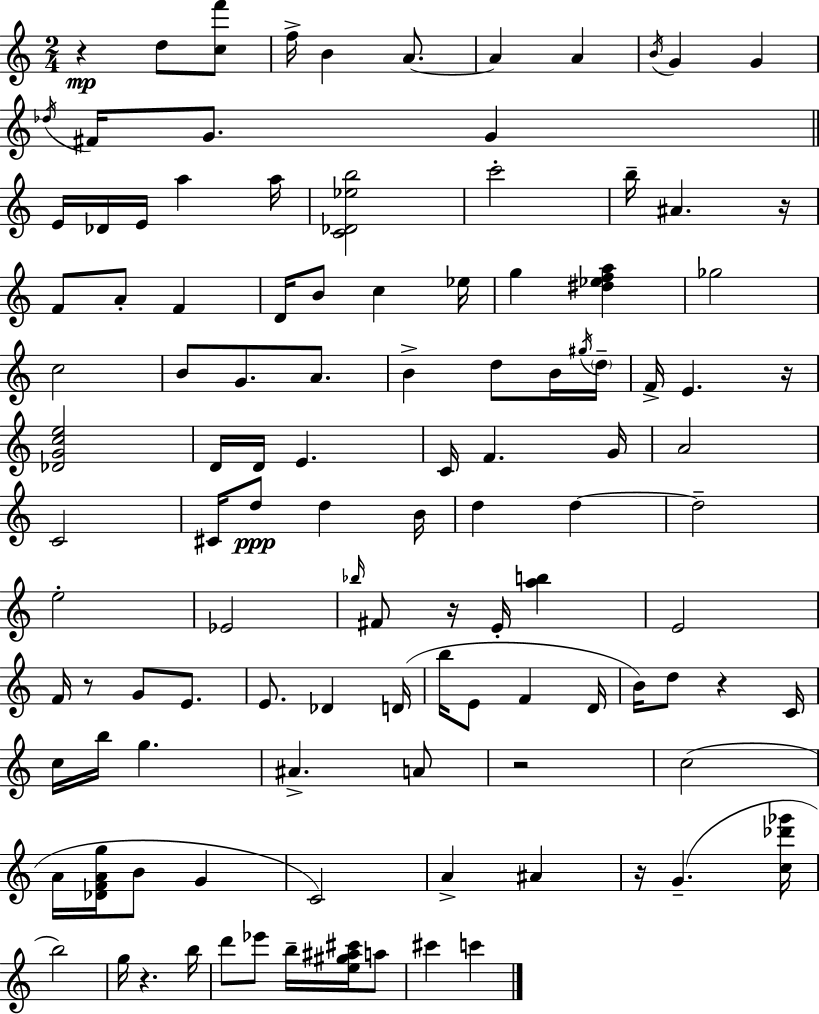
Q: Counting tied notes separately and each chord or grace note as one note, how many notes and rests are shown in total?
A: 114